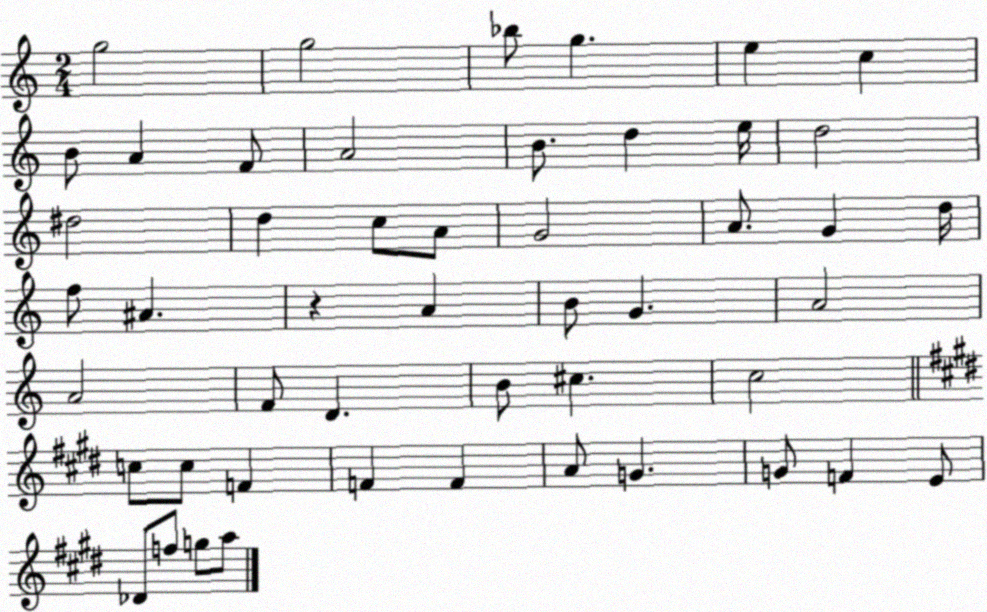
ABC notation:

X:1
T:
M:2/4
L:1/8
K:C
g4 | g4 | _b g3 | e2 c2 |
B A2 F | A4 | B3/2 d2 e/2 | d4 |
^d4 | d2 c A | G4 | A3/2 G2 d/2 |
f ^A3 | z2 A2 | B G3 | A4 |
A4 | F D3 | B ^c3 | c4 ||
K:E
=c =c =F2 | =F2 =F2 | A =G3 | =G =F2 E |
_D =f =g a |]